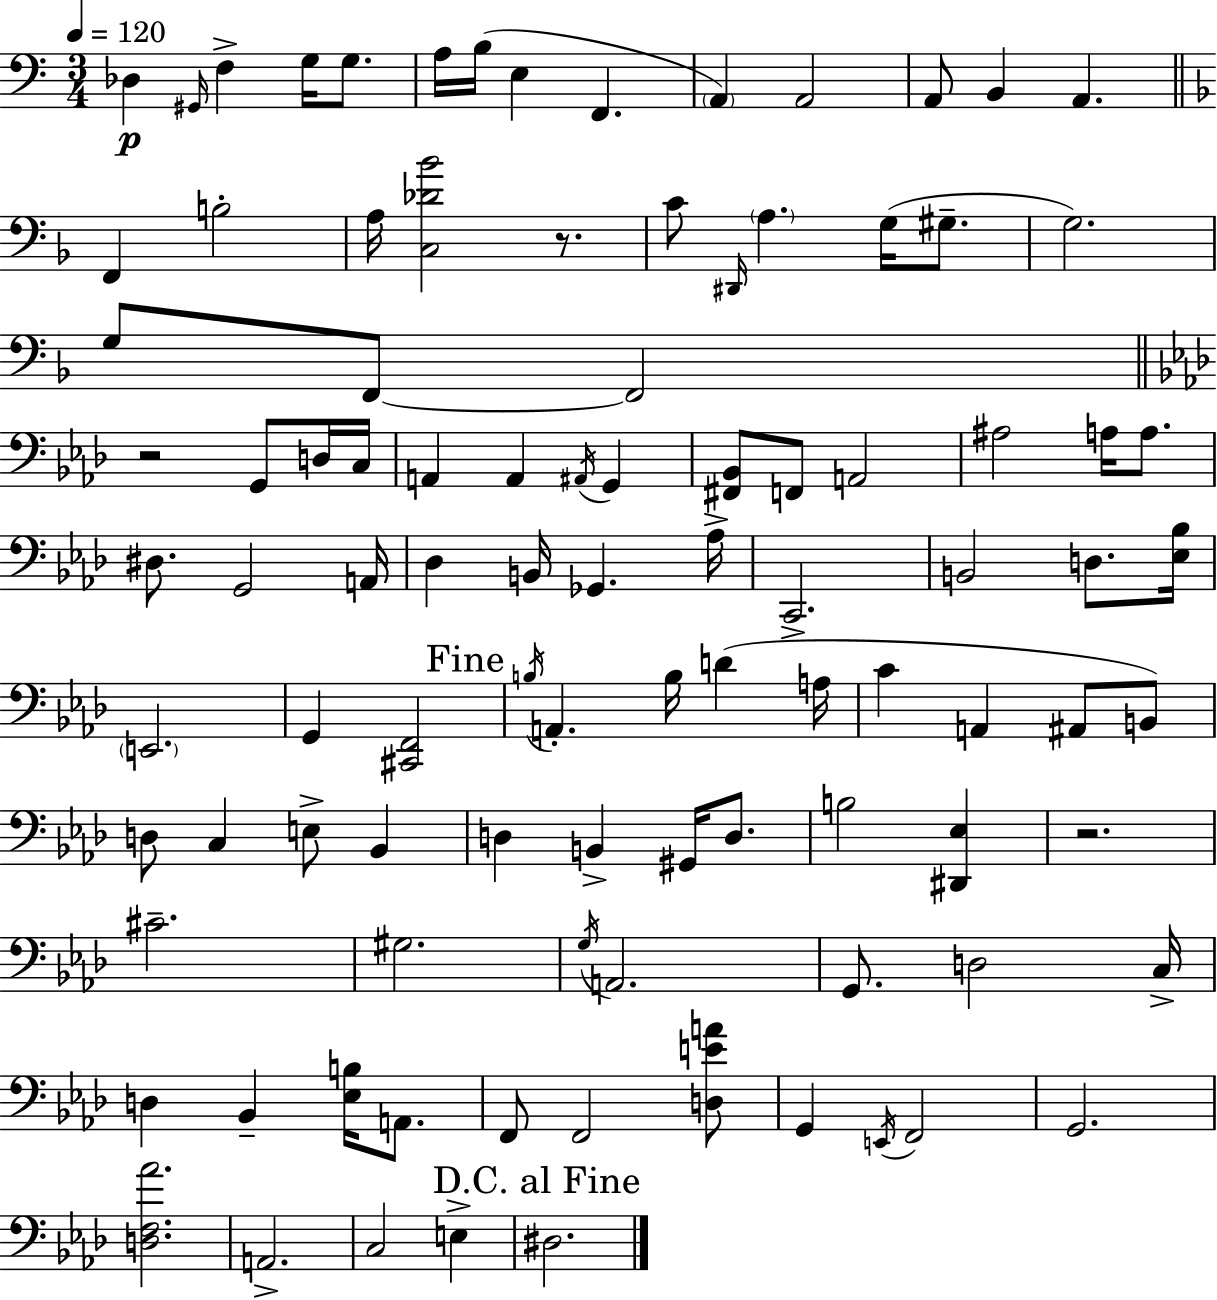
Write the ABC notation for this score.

X:1
T:
M:3/4
L:1/8
Q:1/4=120
K:Am clef=bass
!p!_D,2 {^G,,/2} !accent!F,2 =G,/2 =G,3/2 | A,/2 (B,/2 E,2 F,,3 | A,,2) A,,4 | A,, B,,2 A,,3 ||
K:F clef=bass
F,,2 .=B,4 | A,/2 [C,_DB]4 z3/2 | C {^D,,/2} A,3 (G,/2 !tenuto!^G,3/2 | G,6) |
G, F,,- F,,4 ||
K:Fm clef=bass
z4 G,, =D,/2 C,/2 | =A,,2 =A,,2 {/^A,,/2} G,,2 | [^F,,B,,] =F,, =A,,4 | ^A,4 =A,/2 =A,3/2 |
^D,3/2 G,,4 =A,,/2 | D,2 =B,,/2 _G,,3 !accent!A,/2 | !accent!C,,6 | =B,,4 =D,3/2 [E,_B,]/2 |
=E,,6 | G,,2 [^C,,F,,]4 "^Fine"| {/=B,/2} .=A,,3 =B,/2 (=D2 =A,/2 | C2 =A,,2 ^A,, =B,,) |
=D, C,2 !accent!=E, B,,2 | =D,2 !accent!=B,,2 ^G,,/2 =D,3/2 | =B,4 [^D,,E,]2 | z6 |
!tenuto!^C6 | ^G,6 | {/G,/2} =A,,6 | G,,3/2 =D,4 !accent!C,/2 |
=D,2 !tenuto!B,,2 [E,=B,]/2 =A,,3/2 | F,, F,,4 [=D,=E=A] | G,,2 {/=E,,/2} F,,4 | G,,6 |
[=D,F,A]6 | !accent!=A,,6 | C,4 !accent!=E,2 | ^D,6 "^D.C. al Fine"|]